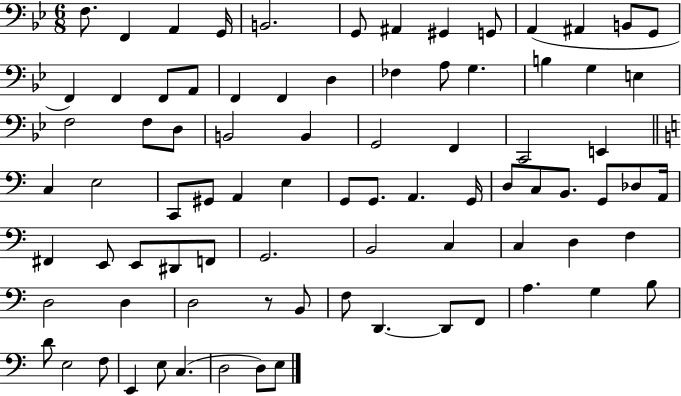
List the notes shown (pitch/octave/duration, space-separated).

F3/e. F2/q A2/q G2/s B2/h. G2/e A#2/q G#2/q G2/e A2/q A#2/q B2/e G2/e F2/q F2/q F2/e A2/e F2/q F2/q D3/q Fb3/q A3/e G3/q. B3/q G3/q E3/q F3/h F3/e D3/e B2/h B2/q G2/h F2/q C2/h E2/q C3/q E3/h C2/e G#2/e A2/q E3/q G2/e G2/e. A2/q. G2/s D3/e C3/e B2/e. G2/e Db3/e A2/s F#2/q E2/e E2/e D#2/e F2/e G2/h. B2/h C3/q C3/q D3/q F3/q D3/h D3/q D3/h R/e B2/e F3/e D2/q. D2/e F2/e A3/q. G3/q B3/e D4/e E3/h F3/e E2/q E3/e C3/q. D3/h D3/e E3/e